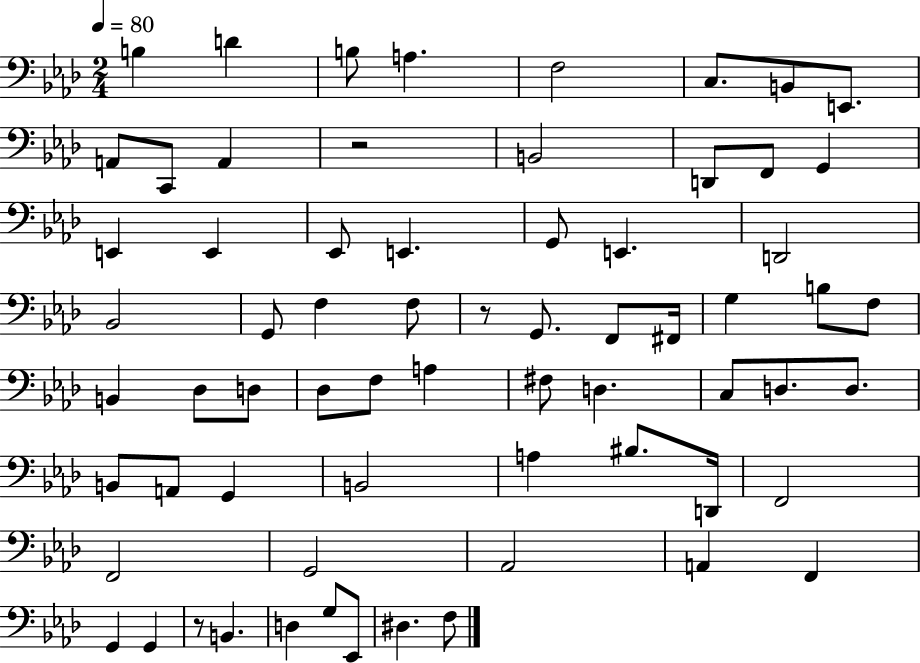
{
  \clef bass
  \numericTimeSignature
  \time 2/4
  \key aes \major
  \tempo 4 = 80
  b4 d'4 | b8 a4. | f2 | c8. b,8 e,8. | \break a,8 c,8 a,4 | r2 | b,2 | d,8 f,8 g,4 | \break e,4 e,4 | ees,8 e,4. | g,8 e,4. | d,2 | \break bes,2 | g,8 f4 f8 | r8 g,8. f,8 fis,16 | g4 b8 f8 | \break b,4 des8 d8 | des8 f8 a4 | fis8 d4. | c8 d8. d8. | \break b,8 a,8 g,4 | b,2 | a4 bis8. d,16 | f,2 | \break f,2 | g,2 | aes,2 | a,4 f,4 | \break g,4 g,4 | r8 b,4. | d4 g8 ees,8 | dis4. f8 | \break \bar "|."
}